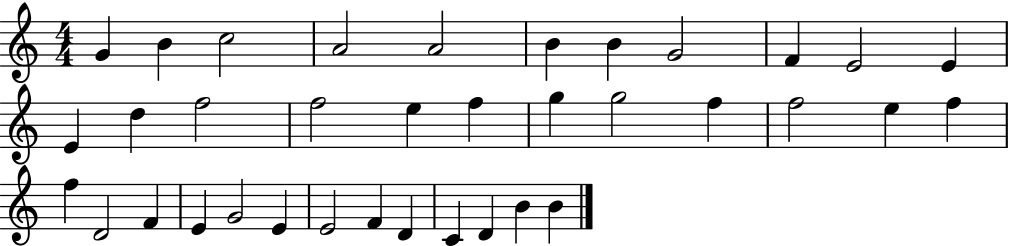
G4/q B4/q C5/h A4/h A4/h B4/q B4/q G4/h F4/q E4/h E4/q E4/q D5/q F5/h F5/h E5/q F5/q G5/q G5/h F5/q F5/h E5/q F5/q F5/q D4/h F4/q E4/q G4/h E4/q E4/h F4/q D4/q C4/q D4/q B4/q B4/q